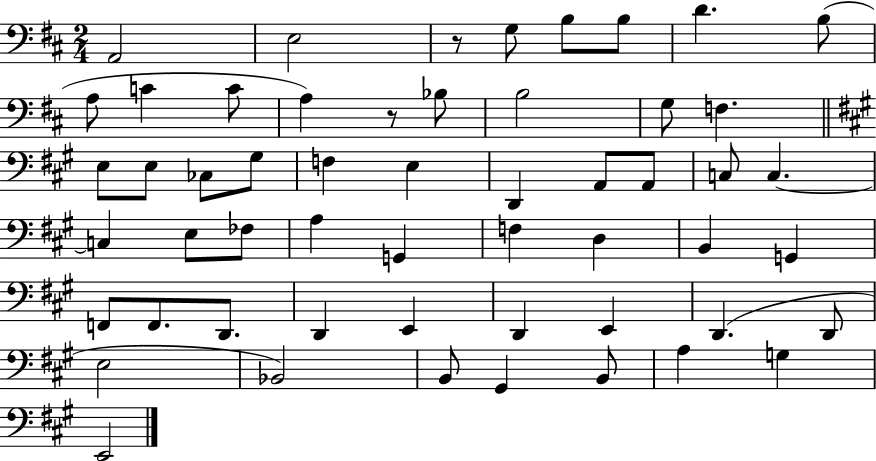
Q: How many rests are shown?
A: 2